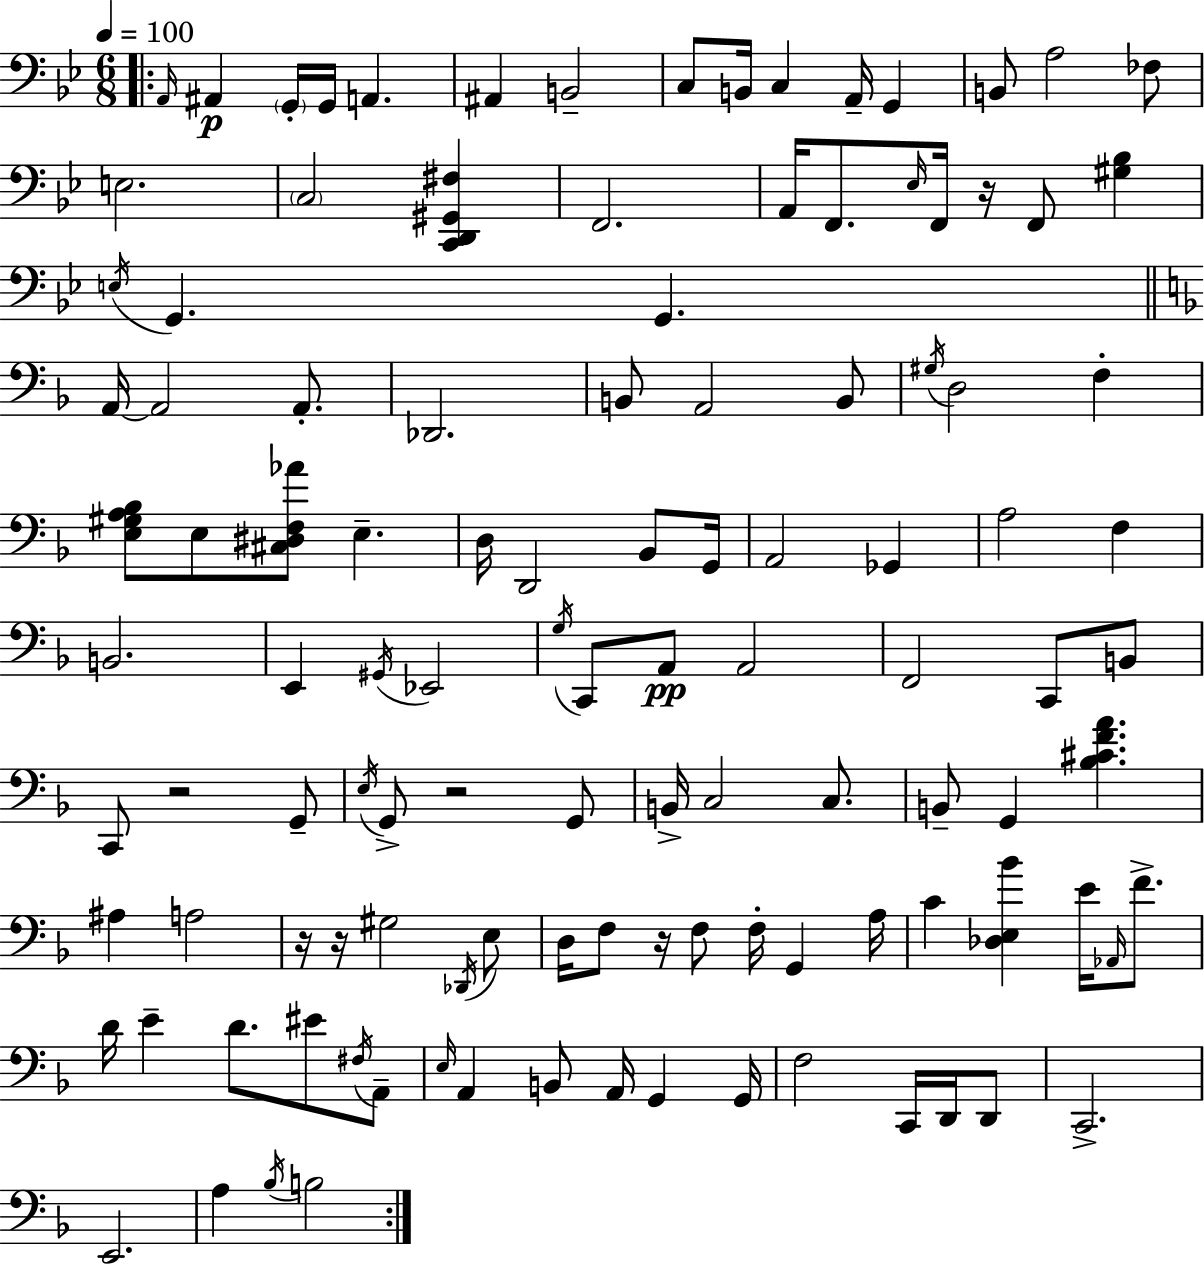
{
  \clef bass
  \numericTimeSignature
  \time 6/8
  \key g \minor
  \tempo 4 = 100
  \repeat volta 2 { \bar ".|:" \grace { a,16 }\p ais,4 \parenthesize g,16-. g,16 a,4. | ais,4 b,2-- | c8 b,16 c4 a,16-- g,4 | b,8 a2 fes8 | \break e2. | \parenthesize c2 <c, d, gis, fis>4 | f,2. | a,16 f,8. \grace { ees16 } f,16 r16 f,8 <gis bes>4 | \break \acciaccatura { e16 } g,4. g,4. | \bar "||" \break \key f \major a,16~ a,2 a,8.-. | des,2. | b,8 a,2 b,8 | \acciaccatura { gis16 } d2 f4-. | \break <e gis a bes>8 e8 <cis dis f aes'>8 e4.-- | d16 d,2 bes,8 g,16 | a,2 ges,4 | a2 f4 | \break b,2. | e,4 \acciaccatura { gis,16 } ees,2 | \acciaccatura { g16 } c,8 a,8\pp a,2 | f,2 c,8 b,8 | \break c,8 r2 g,8-- | \acciaccatura { e16 } g,8-> r2 g,8 | b,16-> c2 c8. | b,8-- g,4 <bes cis' f' a'>4. | \break ais4 a2 | r16 r16 gis2 \acciaccatura { des,16 } e8 | d16 f8 r16 f8 f16-. g,4 a16 | c'4 <des e bes'>4 e'16 \grace { aes,16 } f'8.-> | \break d'16 e'4-- d'8. eis'8 \acciaccatura { fis16 } a,8-- | \grace { e16 } a,4 b,8 a,16 g,4 g,16 | f2 c,16 d,16 d,8 | c,2.-> | \break e,2. | a4 \acciaccatura { bes16 } b2 | }
}